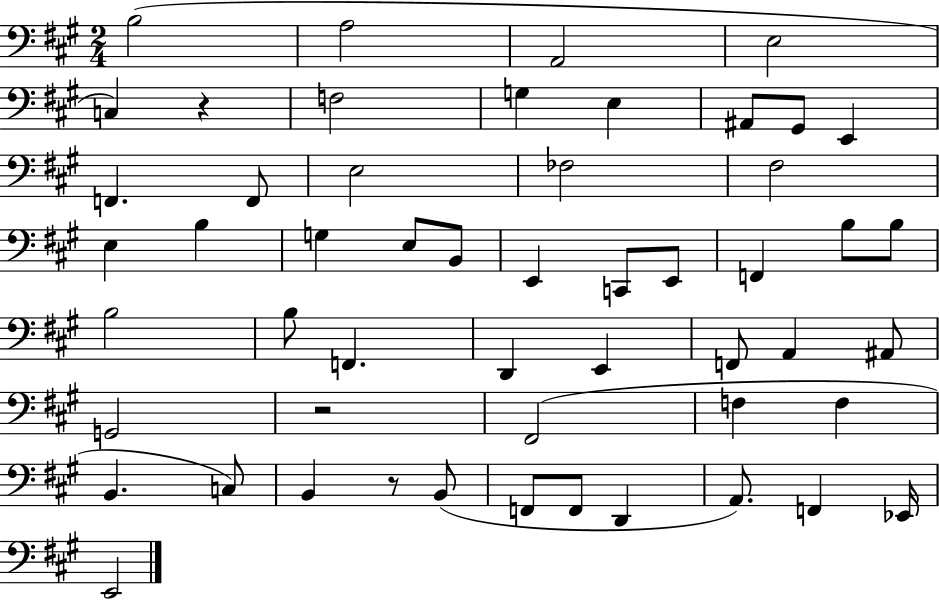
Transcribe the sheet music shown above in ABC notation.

X:1
T:
M:2/4
L:1/8
K:A clef=bass
(B,4 | A,4 | A,,4 | E,4 |
=C,2) z2 | =F,4 | =G,2 E,2 | ^A,, G,, E,,2 |
=F,,3 =F,, | E,4 | _F,4 | F,4 |
E,2 B,2 | =G,2 E, B,, | E,,2 =C,, E,, | =F,,2 B, B, |
B,4 | B, =F,,3 | D,,2 E,,2 | =F,, A,,2 ^A,, |
=G,,4 | z4 | (F,,4 | =F,2 =F,2 |
B,,3 =C,) | B,,2 z (B,, | =F,, =F,, D,,2 | A,,3/2) =F,,2 _E,,/2 |
E,,4 |]